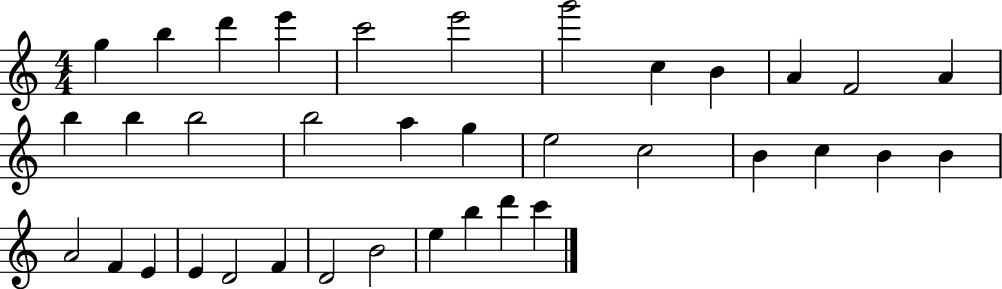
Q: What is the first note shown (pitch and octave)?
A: G5